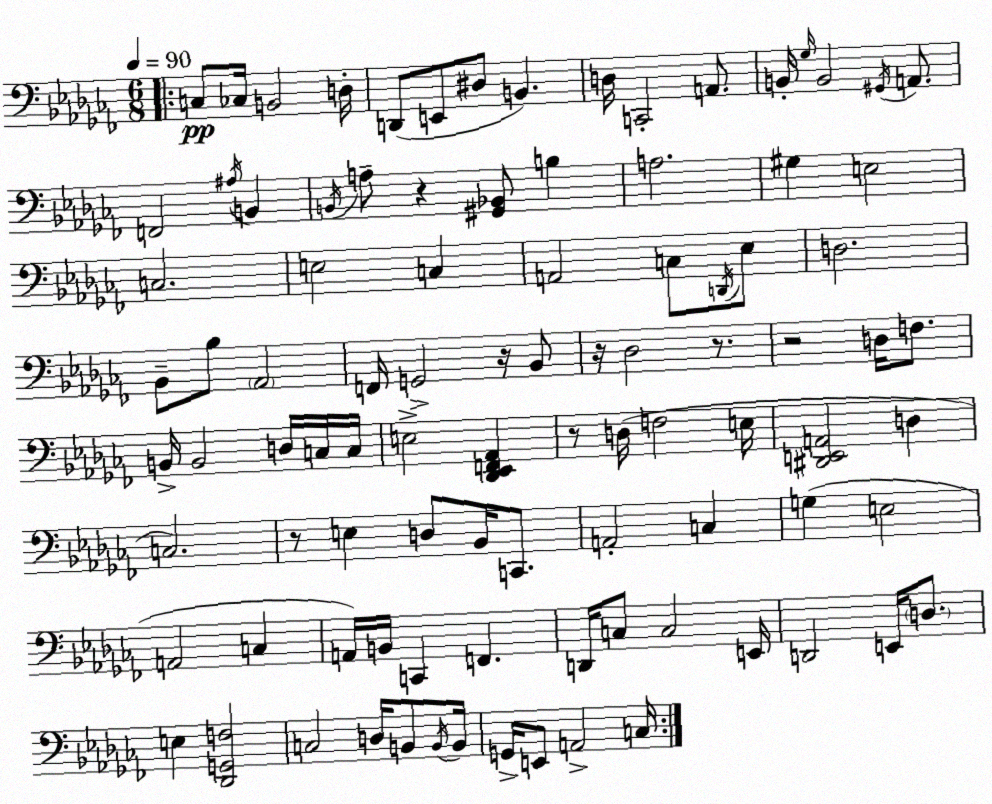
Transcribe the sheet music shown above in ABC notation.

X:1
T:
M:6/8
L:1/8
Q:1/4=90
K:Abm clef=bass
|: !pp!=C, _C,/2 =B,,4 .=D,/2 | (=D,, =E,, ^D, =B,,3) | =D,/2 .=C,,4 =A,,3/2 | .=B,,/2 {G,/2} =B,,4 {/^G,,/2} =A,,3/2 |
=F,,4 {/^A,/2} =B,,2 | {/=B,,/2} !tenuto!=A, z2 [^G,,_B,,] =B,2 | =A,6 | ^G,2 =E,4 |
=C,6 | =E,4 =C,2 | =A,,4 =C, {/=D,,/2} E, | =D,6 |
!tenuto!B,, B, A,,4 | =F,,/2 !accent!=G,,4 z/2 B,, | z/2 D,4 z3/2 | z4 =D,/2 =F,3/2 |
!accent!=B,,/2 =B,,4 =D,/2 =C,/2 =C,/2 | !accent!=E,4 [D,,_E,,=F,,A,,]2 | z (=D,/2 =F,4 =E,/2 | [^D,,=E,,=A,,]4 =D,2 |
=C,6) | z =E,2 =D, B,,/2 =C,,3/2 | .=A,,4 =C,2 | (=G,2 =E,4 |
=A,,4 =C,2 | =A,,/2) =B,,/2 =C,,2 =F,,3 | =D,,/2 =C, =C,4 =E,,/2 | =D,,4 =E,,/2 =D,3/2 |
=E,2 [D,,=G,,=F,]4 | =C,4 =D,/2 =B,, {/=B,,/2} =B,,/2 | !accent!=G,,/2 =E,, !accent!=A,,4 =C,/2 :|